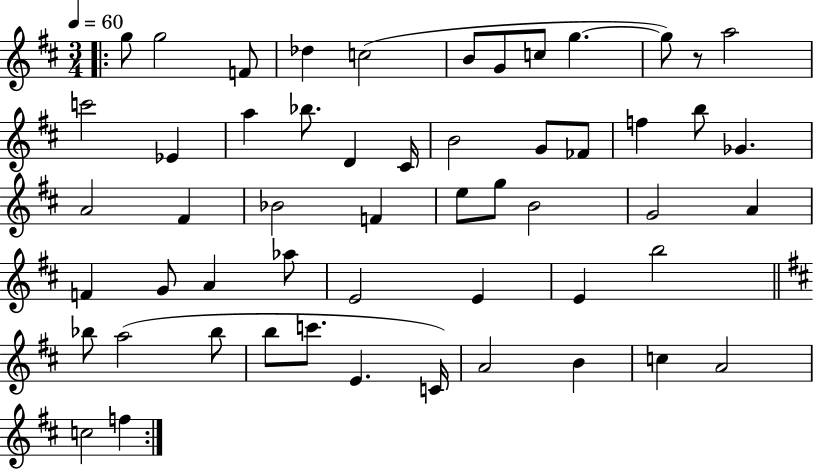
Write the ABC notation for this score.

X:1
T:
M:3/4
L:1/8
Q:1/4=60
K:D
|: g g4 =F | _d2 (=c4 | B G =c g3- | g) z a4 |
=c'4 _E2 | a2 _b3/2 D2 C/2 | B4 G _F | =f2 b _G3 |
A4 F2 | _B4 =F2 | e g B4 | G4 A2 |
=F2 G A2 _a | E4 E2 | E2 b4 ||
K:D
_b (a4 _b | b =c'3/2 E3 =C/2) | A4 B2 | =c2 A4 |
=c4 =f2 :|